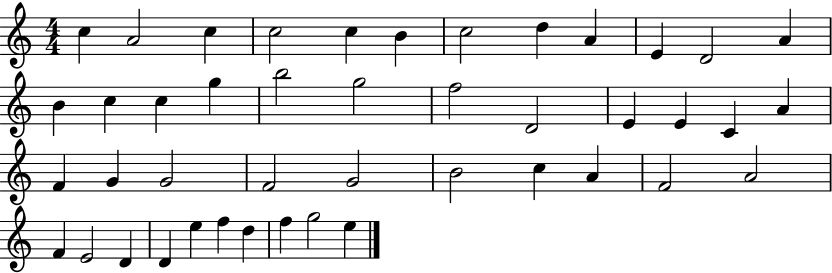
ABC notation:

X:1
T:
M:4/4
L:1/8
K:C
c2 A4 c2 | c4 c2 B2 | c4 d2 A2 | E2 D4 A2 |
B2 c2 c2 g2 | b4 g4 | f4 D4 | E2 E2 C2 A2 |
F2 G2 G4 | F4 G4 | B4 c2 A2 | F4 A4 |
F2 E4 D2 | D2 e2 f2 d2 | f2 g4 e2 |]